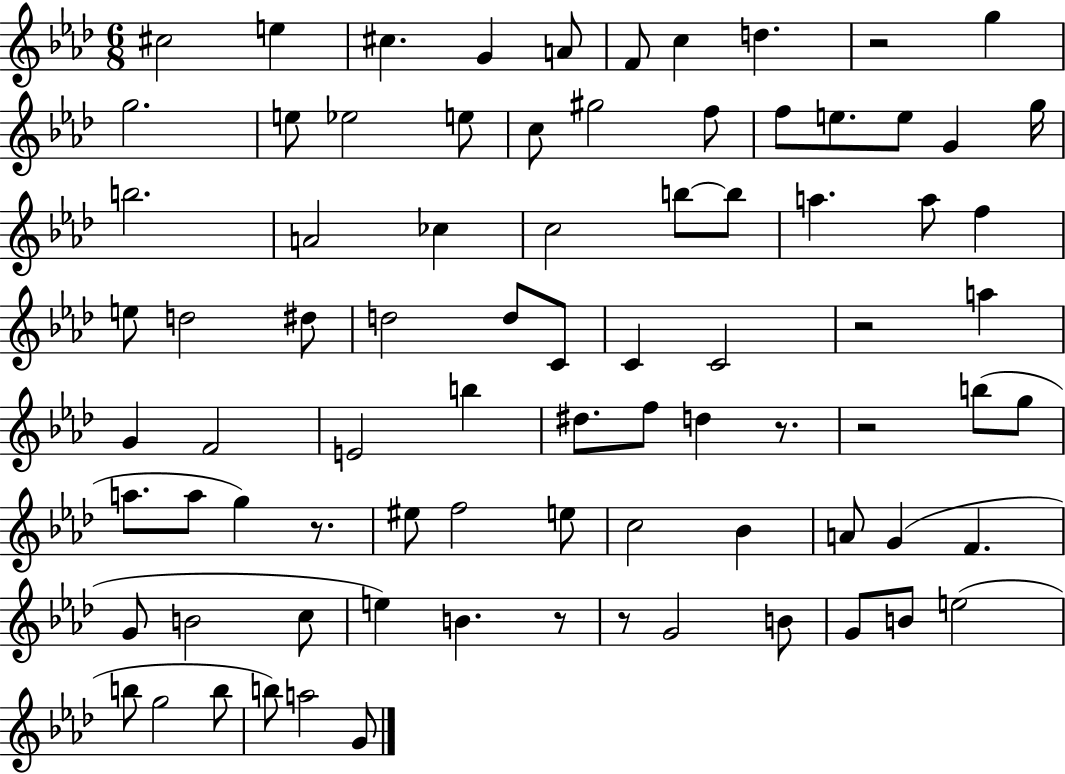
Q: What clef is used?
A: treble